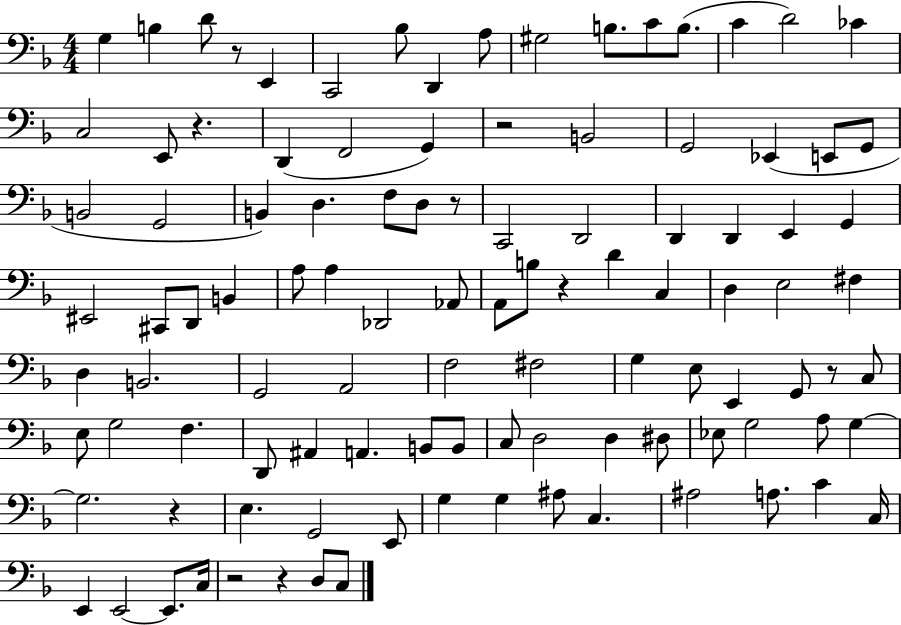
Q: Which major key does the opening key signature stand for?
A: F major